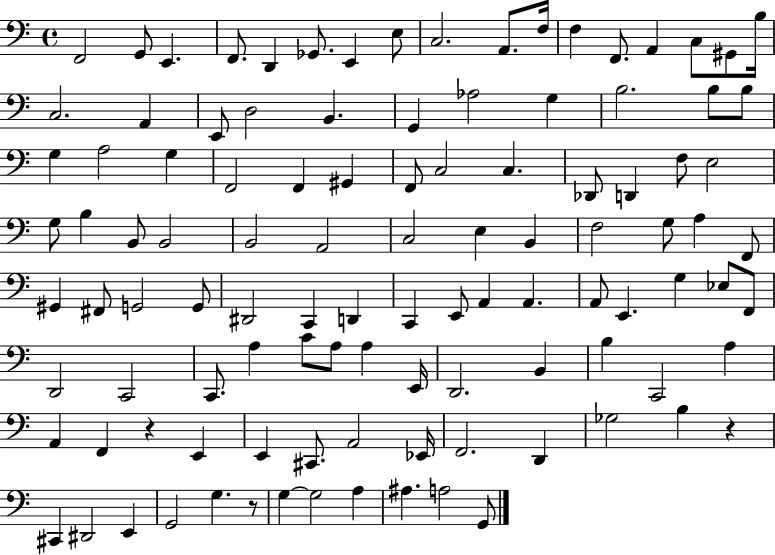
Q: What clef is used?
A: bass